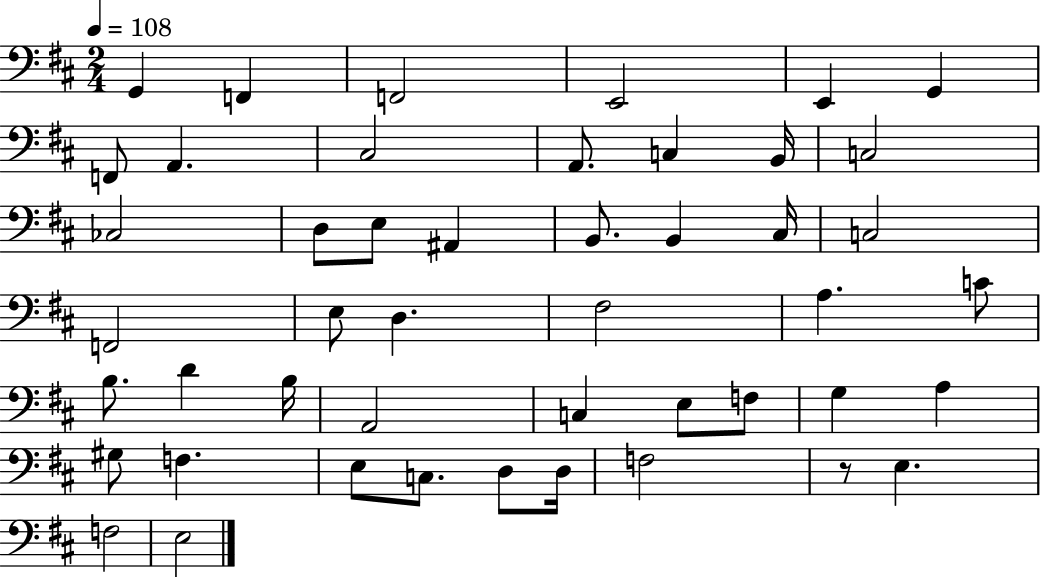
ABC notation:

X:1
T:
M:2/4
L:1/8
Q:1/4=108
K:D clef=bass
G,,2 =F,,2 | =F,,4 | E,,4 | E,,2 G,,2 |
=F,, A,,3 | C,4 | A,,3/2 =C,2 B,,/2 | =C,4 |
_C,4 | D, E, ^A,,2 | B,,3/2 B,,2 C,/2 | =C,4 |
=F,,4 | E, D,3 | F,4 | A,3 =C |
B,3/2 D2 B,/2 | A,,4 | =C,2 E, =F, | G,2 A,2 |
^G, =F,3 | E, =C,3/2 D, D,/2 | =F,4 | z E,3 |
=F,4 | E,4 |]